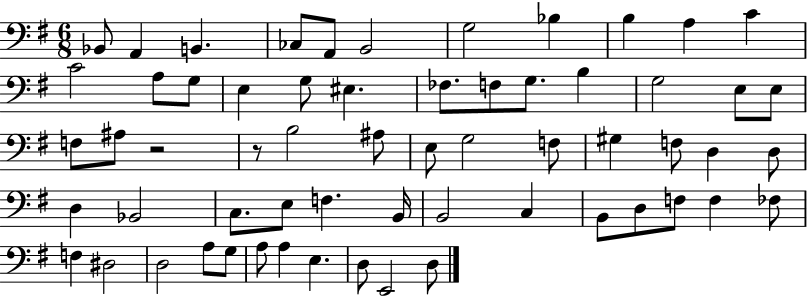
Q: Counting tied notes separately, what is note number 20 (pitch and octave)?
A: G3